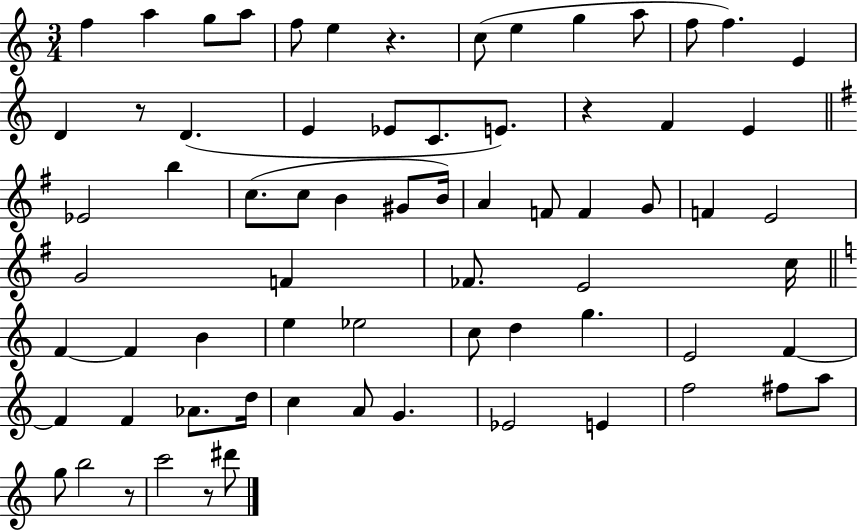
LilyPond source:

{
  \clef treble
  \numericTimeSignature
  \time 3/4
  \key c \major
  f''4 a''4 g''8 a''8 | f''8 e''4 r4. | c''8( e''4 g''4 a''8 | f''8 f''4.) e'4 | \break d'4 r8 d'4.( | e'4 ees'8 c'8. e'8.) | r4 f'4 e'4 | \bar "||" \break \key g \major ees'2 b''4 | c''8.( c''8 b'4 gis'8 b'16) | a'4 f'8 f'4 g'8 | f'4 e'2 | \break g'2 f'4 | fes'8. e'2 c''16 | \bar "||" \break \key c \major f'4~ f'4 b'4 | e''4 ees''2 | c''8 d''4 g''4. | e'2 f'4~ | \break f'4 f'4 aes'8. d''16 | c''4 a'8 g'4. | ees'2 e'4 | f''2 fis''8 a''8 | \break g''8 b''2 r8 | c'''2 r8 dis'''8 | \bar "|."
}